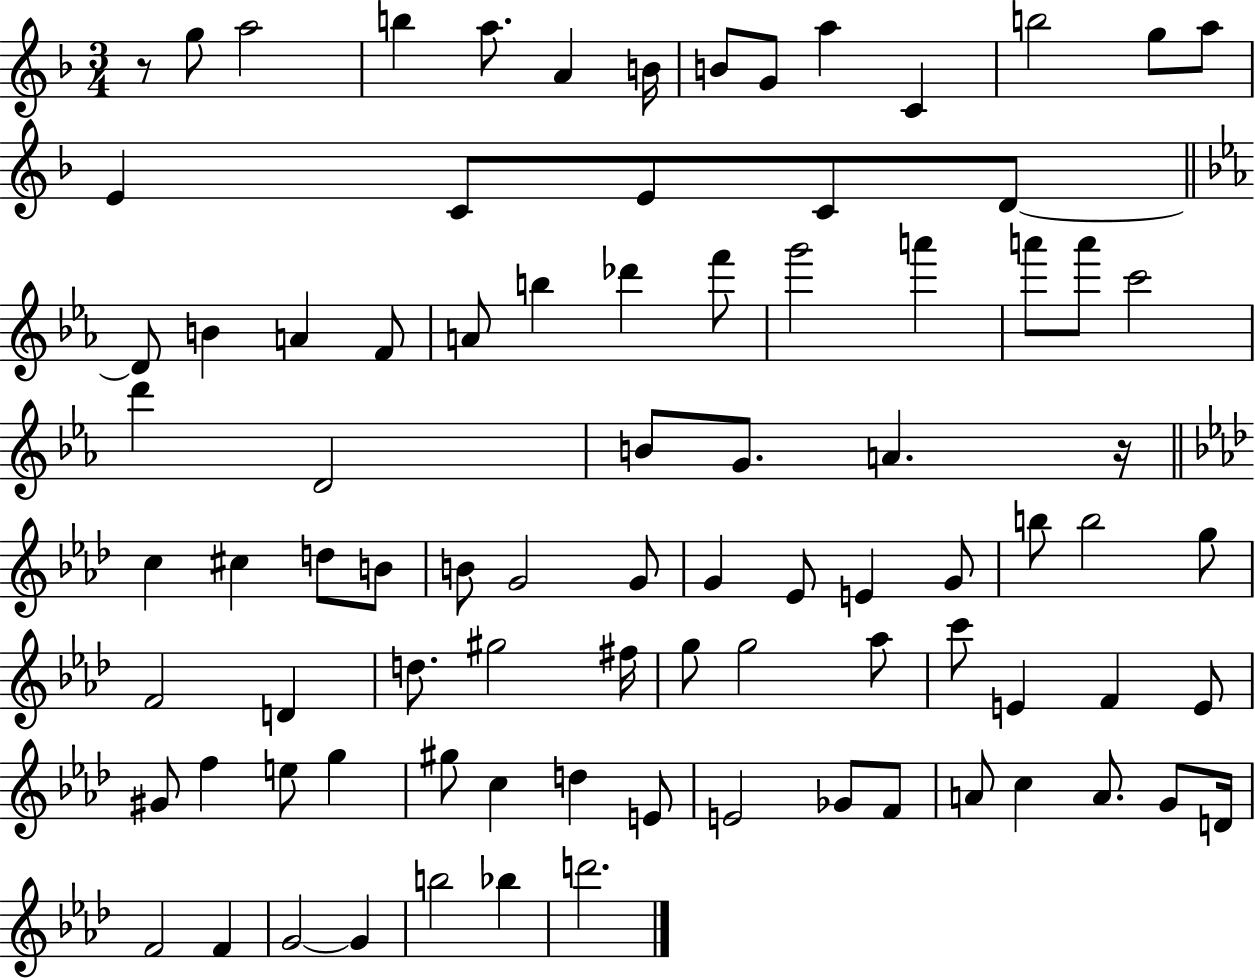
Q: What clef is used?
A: treble